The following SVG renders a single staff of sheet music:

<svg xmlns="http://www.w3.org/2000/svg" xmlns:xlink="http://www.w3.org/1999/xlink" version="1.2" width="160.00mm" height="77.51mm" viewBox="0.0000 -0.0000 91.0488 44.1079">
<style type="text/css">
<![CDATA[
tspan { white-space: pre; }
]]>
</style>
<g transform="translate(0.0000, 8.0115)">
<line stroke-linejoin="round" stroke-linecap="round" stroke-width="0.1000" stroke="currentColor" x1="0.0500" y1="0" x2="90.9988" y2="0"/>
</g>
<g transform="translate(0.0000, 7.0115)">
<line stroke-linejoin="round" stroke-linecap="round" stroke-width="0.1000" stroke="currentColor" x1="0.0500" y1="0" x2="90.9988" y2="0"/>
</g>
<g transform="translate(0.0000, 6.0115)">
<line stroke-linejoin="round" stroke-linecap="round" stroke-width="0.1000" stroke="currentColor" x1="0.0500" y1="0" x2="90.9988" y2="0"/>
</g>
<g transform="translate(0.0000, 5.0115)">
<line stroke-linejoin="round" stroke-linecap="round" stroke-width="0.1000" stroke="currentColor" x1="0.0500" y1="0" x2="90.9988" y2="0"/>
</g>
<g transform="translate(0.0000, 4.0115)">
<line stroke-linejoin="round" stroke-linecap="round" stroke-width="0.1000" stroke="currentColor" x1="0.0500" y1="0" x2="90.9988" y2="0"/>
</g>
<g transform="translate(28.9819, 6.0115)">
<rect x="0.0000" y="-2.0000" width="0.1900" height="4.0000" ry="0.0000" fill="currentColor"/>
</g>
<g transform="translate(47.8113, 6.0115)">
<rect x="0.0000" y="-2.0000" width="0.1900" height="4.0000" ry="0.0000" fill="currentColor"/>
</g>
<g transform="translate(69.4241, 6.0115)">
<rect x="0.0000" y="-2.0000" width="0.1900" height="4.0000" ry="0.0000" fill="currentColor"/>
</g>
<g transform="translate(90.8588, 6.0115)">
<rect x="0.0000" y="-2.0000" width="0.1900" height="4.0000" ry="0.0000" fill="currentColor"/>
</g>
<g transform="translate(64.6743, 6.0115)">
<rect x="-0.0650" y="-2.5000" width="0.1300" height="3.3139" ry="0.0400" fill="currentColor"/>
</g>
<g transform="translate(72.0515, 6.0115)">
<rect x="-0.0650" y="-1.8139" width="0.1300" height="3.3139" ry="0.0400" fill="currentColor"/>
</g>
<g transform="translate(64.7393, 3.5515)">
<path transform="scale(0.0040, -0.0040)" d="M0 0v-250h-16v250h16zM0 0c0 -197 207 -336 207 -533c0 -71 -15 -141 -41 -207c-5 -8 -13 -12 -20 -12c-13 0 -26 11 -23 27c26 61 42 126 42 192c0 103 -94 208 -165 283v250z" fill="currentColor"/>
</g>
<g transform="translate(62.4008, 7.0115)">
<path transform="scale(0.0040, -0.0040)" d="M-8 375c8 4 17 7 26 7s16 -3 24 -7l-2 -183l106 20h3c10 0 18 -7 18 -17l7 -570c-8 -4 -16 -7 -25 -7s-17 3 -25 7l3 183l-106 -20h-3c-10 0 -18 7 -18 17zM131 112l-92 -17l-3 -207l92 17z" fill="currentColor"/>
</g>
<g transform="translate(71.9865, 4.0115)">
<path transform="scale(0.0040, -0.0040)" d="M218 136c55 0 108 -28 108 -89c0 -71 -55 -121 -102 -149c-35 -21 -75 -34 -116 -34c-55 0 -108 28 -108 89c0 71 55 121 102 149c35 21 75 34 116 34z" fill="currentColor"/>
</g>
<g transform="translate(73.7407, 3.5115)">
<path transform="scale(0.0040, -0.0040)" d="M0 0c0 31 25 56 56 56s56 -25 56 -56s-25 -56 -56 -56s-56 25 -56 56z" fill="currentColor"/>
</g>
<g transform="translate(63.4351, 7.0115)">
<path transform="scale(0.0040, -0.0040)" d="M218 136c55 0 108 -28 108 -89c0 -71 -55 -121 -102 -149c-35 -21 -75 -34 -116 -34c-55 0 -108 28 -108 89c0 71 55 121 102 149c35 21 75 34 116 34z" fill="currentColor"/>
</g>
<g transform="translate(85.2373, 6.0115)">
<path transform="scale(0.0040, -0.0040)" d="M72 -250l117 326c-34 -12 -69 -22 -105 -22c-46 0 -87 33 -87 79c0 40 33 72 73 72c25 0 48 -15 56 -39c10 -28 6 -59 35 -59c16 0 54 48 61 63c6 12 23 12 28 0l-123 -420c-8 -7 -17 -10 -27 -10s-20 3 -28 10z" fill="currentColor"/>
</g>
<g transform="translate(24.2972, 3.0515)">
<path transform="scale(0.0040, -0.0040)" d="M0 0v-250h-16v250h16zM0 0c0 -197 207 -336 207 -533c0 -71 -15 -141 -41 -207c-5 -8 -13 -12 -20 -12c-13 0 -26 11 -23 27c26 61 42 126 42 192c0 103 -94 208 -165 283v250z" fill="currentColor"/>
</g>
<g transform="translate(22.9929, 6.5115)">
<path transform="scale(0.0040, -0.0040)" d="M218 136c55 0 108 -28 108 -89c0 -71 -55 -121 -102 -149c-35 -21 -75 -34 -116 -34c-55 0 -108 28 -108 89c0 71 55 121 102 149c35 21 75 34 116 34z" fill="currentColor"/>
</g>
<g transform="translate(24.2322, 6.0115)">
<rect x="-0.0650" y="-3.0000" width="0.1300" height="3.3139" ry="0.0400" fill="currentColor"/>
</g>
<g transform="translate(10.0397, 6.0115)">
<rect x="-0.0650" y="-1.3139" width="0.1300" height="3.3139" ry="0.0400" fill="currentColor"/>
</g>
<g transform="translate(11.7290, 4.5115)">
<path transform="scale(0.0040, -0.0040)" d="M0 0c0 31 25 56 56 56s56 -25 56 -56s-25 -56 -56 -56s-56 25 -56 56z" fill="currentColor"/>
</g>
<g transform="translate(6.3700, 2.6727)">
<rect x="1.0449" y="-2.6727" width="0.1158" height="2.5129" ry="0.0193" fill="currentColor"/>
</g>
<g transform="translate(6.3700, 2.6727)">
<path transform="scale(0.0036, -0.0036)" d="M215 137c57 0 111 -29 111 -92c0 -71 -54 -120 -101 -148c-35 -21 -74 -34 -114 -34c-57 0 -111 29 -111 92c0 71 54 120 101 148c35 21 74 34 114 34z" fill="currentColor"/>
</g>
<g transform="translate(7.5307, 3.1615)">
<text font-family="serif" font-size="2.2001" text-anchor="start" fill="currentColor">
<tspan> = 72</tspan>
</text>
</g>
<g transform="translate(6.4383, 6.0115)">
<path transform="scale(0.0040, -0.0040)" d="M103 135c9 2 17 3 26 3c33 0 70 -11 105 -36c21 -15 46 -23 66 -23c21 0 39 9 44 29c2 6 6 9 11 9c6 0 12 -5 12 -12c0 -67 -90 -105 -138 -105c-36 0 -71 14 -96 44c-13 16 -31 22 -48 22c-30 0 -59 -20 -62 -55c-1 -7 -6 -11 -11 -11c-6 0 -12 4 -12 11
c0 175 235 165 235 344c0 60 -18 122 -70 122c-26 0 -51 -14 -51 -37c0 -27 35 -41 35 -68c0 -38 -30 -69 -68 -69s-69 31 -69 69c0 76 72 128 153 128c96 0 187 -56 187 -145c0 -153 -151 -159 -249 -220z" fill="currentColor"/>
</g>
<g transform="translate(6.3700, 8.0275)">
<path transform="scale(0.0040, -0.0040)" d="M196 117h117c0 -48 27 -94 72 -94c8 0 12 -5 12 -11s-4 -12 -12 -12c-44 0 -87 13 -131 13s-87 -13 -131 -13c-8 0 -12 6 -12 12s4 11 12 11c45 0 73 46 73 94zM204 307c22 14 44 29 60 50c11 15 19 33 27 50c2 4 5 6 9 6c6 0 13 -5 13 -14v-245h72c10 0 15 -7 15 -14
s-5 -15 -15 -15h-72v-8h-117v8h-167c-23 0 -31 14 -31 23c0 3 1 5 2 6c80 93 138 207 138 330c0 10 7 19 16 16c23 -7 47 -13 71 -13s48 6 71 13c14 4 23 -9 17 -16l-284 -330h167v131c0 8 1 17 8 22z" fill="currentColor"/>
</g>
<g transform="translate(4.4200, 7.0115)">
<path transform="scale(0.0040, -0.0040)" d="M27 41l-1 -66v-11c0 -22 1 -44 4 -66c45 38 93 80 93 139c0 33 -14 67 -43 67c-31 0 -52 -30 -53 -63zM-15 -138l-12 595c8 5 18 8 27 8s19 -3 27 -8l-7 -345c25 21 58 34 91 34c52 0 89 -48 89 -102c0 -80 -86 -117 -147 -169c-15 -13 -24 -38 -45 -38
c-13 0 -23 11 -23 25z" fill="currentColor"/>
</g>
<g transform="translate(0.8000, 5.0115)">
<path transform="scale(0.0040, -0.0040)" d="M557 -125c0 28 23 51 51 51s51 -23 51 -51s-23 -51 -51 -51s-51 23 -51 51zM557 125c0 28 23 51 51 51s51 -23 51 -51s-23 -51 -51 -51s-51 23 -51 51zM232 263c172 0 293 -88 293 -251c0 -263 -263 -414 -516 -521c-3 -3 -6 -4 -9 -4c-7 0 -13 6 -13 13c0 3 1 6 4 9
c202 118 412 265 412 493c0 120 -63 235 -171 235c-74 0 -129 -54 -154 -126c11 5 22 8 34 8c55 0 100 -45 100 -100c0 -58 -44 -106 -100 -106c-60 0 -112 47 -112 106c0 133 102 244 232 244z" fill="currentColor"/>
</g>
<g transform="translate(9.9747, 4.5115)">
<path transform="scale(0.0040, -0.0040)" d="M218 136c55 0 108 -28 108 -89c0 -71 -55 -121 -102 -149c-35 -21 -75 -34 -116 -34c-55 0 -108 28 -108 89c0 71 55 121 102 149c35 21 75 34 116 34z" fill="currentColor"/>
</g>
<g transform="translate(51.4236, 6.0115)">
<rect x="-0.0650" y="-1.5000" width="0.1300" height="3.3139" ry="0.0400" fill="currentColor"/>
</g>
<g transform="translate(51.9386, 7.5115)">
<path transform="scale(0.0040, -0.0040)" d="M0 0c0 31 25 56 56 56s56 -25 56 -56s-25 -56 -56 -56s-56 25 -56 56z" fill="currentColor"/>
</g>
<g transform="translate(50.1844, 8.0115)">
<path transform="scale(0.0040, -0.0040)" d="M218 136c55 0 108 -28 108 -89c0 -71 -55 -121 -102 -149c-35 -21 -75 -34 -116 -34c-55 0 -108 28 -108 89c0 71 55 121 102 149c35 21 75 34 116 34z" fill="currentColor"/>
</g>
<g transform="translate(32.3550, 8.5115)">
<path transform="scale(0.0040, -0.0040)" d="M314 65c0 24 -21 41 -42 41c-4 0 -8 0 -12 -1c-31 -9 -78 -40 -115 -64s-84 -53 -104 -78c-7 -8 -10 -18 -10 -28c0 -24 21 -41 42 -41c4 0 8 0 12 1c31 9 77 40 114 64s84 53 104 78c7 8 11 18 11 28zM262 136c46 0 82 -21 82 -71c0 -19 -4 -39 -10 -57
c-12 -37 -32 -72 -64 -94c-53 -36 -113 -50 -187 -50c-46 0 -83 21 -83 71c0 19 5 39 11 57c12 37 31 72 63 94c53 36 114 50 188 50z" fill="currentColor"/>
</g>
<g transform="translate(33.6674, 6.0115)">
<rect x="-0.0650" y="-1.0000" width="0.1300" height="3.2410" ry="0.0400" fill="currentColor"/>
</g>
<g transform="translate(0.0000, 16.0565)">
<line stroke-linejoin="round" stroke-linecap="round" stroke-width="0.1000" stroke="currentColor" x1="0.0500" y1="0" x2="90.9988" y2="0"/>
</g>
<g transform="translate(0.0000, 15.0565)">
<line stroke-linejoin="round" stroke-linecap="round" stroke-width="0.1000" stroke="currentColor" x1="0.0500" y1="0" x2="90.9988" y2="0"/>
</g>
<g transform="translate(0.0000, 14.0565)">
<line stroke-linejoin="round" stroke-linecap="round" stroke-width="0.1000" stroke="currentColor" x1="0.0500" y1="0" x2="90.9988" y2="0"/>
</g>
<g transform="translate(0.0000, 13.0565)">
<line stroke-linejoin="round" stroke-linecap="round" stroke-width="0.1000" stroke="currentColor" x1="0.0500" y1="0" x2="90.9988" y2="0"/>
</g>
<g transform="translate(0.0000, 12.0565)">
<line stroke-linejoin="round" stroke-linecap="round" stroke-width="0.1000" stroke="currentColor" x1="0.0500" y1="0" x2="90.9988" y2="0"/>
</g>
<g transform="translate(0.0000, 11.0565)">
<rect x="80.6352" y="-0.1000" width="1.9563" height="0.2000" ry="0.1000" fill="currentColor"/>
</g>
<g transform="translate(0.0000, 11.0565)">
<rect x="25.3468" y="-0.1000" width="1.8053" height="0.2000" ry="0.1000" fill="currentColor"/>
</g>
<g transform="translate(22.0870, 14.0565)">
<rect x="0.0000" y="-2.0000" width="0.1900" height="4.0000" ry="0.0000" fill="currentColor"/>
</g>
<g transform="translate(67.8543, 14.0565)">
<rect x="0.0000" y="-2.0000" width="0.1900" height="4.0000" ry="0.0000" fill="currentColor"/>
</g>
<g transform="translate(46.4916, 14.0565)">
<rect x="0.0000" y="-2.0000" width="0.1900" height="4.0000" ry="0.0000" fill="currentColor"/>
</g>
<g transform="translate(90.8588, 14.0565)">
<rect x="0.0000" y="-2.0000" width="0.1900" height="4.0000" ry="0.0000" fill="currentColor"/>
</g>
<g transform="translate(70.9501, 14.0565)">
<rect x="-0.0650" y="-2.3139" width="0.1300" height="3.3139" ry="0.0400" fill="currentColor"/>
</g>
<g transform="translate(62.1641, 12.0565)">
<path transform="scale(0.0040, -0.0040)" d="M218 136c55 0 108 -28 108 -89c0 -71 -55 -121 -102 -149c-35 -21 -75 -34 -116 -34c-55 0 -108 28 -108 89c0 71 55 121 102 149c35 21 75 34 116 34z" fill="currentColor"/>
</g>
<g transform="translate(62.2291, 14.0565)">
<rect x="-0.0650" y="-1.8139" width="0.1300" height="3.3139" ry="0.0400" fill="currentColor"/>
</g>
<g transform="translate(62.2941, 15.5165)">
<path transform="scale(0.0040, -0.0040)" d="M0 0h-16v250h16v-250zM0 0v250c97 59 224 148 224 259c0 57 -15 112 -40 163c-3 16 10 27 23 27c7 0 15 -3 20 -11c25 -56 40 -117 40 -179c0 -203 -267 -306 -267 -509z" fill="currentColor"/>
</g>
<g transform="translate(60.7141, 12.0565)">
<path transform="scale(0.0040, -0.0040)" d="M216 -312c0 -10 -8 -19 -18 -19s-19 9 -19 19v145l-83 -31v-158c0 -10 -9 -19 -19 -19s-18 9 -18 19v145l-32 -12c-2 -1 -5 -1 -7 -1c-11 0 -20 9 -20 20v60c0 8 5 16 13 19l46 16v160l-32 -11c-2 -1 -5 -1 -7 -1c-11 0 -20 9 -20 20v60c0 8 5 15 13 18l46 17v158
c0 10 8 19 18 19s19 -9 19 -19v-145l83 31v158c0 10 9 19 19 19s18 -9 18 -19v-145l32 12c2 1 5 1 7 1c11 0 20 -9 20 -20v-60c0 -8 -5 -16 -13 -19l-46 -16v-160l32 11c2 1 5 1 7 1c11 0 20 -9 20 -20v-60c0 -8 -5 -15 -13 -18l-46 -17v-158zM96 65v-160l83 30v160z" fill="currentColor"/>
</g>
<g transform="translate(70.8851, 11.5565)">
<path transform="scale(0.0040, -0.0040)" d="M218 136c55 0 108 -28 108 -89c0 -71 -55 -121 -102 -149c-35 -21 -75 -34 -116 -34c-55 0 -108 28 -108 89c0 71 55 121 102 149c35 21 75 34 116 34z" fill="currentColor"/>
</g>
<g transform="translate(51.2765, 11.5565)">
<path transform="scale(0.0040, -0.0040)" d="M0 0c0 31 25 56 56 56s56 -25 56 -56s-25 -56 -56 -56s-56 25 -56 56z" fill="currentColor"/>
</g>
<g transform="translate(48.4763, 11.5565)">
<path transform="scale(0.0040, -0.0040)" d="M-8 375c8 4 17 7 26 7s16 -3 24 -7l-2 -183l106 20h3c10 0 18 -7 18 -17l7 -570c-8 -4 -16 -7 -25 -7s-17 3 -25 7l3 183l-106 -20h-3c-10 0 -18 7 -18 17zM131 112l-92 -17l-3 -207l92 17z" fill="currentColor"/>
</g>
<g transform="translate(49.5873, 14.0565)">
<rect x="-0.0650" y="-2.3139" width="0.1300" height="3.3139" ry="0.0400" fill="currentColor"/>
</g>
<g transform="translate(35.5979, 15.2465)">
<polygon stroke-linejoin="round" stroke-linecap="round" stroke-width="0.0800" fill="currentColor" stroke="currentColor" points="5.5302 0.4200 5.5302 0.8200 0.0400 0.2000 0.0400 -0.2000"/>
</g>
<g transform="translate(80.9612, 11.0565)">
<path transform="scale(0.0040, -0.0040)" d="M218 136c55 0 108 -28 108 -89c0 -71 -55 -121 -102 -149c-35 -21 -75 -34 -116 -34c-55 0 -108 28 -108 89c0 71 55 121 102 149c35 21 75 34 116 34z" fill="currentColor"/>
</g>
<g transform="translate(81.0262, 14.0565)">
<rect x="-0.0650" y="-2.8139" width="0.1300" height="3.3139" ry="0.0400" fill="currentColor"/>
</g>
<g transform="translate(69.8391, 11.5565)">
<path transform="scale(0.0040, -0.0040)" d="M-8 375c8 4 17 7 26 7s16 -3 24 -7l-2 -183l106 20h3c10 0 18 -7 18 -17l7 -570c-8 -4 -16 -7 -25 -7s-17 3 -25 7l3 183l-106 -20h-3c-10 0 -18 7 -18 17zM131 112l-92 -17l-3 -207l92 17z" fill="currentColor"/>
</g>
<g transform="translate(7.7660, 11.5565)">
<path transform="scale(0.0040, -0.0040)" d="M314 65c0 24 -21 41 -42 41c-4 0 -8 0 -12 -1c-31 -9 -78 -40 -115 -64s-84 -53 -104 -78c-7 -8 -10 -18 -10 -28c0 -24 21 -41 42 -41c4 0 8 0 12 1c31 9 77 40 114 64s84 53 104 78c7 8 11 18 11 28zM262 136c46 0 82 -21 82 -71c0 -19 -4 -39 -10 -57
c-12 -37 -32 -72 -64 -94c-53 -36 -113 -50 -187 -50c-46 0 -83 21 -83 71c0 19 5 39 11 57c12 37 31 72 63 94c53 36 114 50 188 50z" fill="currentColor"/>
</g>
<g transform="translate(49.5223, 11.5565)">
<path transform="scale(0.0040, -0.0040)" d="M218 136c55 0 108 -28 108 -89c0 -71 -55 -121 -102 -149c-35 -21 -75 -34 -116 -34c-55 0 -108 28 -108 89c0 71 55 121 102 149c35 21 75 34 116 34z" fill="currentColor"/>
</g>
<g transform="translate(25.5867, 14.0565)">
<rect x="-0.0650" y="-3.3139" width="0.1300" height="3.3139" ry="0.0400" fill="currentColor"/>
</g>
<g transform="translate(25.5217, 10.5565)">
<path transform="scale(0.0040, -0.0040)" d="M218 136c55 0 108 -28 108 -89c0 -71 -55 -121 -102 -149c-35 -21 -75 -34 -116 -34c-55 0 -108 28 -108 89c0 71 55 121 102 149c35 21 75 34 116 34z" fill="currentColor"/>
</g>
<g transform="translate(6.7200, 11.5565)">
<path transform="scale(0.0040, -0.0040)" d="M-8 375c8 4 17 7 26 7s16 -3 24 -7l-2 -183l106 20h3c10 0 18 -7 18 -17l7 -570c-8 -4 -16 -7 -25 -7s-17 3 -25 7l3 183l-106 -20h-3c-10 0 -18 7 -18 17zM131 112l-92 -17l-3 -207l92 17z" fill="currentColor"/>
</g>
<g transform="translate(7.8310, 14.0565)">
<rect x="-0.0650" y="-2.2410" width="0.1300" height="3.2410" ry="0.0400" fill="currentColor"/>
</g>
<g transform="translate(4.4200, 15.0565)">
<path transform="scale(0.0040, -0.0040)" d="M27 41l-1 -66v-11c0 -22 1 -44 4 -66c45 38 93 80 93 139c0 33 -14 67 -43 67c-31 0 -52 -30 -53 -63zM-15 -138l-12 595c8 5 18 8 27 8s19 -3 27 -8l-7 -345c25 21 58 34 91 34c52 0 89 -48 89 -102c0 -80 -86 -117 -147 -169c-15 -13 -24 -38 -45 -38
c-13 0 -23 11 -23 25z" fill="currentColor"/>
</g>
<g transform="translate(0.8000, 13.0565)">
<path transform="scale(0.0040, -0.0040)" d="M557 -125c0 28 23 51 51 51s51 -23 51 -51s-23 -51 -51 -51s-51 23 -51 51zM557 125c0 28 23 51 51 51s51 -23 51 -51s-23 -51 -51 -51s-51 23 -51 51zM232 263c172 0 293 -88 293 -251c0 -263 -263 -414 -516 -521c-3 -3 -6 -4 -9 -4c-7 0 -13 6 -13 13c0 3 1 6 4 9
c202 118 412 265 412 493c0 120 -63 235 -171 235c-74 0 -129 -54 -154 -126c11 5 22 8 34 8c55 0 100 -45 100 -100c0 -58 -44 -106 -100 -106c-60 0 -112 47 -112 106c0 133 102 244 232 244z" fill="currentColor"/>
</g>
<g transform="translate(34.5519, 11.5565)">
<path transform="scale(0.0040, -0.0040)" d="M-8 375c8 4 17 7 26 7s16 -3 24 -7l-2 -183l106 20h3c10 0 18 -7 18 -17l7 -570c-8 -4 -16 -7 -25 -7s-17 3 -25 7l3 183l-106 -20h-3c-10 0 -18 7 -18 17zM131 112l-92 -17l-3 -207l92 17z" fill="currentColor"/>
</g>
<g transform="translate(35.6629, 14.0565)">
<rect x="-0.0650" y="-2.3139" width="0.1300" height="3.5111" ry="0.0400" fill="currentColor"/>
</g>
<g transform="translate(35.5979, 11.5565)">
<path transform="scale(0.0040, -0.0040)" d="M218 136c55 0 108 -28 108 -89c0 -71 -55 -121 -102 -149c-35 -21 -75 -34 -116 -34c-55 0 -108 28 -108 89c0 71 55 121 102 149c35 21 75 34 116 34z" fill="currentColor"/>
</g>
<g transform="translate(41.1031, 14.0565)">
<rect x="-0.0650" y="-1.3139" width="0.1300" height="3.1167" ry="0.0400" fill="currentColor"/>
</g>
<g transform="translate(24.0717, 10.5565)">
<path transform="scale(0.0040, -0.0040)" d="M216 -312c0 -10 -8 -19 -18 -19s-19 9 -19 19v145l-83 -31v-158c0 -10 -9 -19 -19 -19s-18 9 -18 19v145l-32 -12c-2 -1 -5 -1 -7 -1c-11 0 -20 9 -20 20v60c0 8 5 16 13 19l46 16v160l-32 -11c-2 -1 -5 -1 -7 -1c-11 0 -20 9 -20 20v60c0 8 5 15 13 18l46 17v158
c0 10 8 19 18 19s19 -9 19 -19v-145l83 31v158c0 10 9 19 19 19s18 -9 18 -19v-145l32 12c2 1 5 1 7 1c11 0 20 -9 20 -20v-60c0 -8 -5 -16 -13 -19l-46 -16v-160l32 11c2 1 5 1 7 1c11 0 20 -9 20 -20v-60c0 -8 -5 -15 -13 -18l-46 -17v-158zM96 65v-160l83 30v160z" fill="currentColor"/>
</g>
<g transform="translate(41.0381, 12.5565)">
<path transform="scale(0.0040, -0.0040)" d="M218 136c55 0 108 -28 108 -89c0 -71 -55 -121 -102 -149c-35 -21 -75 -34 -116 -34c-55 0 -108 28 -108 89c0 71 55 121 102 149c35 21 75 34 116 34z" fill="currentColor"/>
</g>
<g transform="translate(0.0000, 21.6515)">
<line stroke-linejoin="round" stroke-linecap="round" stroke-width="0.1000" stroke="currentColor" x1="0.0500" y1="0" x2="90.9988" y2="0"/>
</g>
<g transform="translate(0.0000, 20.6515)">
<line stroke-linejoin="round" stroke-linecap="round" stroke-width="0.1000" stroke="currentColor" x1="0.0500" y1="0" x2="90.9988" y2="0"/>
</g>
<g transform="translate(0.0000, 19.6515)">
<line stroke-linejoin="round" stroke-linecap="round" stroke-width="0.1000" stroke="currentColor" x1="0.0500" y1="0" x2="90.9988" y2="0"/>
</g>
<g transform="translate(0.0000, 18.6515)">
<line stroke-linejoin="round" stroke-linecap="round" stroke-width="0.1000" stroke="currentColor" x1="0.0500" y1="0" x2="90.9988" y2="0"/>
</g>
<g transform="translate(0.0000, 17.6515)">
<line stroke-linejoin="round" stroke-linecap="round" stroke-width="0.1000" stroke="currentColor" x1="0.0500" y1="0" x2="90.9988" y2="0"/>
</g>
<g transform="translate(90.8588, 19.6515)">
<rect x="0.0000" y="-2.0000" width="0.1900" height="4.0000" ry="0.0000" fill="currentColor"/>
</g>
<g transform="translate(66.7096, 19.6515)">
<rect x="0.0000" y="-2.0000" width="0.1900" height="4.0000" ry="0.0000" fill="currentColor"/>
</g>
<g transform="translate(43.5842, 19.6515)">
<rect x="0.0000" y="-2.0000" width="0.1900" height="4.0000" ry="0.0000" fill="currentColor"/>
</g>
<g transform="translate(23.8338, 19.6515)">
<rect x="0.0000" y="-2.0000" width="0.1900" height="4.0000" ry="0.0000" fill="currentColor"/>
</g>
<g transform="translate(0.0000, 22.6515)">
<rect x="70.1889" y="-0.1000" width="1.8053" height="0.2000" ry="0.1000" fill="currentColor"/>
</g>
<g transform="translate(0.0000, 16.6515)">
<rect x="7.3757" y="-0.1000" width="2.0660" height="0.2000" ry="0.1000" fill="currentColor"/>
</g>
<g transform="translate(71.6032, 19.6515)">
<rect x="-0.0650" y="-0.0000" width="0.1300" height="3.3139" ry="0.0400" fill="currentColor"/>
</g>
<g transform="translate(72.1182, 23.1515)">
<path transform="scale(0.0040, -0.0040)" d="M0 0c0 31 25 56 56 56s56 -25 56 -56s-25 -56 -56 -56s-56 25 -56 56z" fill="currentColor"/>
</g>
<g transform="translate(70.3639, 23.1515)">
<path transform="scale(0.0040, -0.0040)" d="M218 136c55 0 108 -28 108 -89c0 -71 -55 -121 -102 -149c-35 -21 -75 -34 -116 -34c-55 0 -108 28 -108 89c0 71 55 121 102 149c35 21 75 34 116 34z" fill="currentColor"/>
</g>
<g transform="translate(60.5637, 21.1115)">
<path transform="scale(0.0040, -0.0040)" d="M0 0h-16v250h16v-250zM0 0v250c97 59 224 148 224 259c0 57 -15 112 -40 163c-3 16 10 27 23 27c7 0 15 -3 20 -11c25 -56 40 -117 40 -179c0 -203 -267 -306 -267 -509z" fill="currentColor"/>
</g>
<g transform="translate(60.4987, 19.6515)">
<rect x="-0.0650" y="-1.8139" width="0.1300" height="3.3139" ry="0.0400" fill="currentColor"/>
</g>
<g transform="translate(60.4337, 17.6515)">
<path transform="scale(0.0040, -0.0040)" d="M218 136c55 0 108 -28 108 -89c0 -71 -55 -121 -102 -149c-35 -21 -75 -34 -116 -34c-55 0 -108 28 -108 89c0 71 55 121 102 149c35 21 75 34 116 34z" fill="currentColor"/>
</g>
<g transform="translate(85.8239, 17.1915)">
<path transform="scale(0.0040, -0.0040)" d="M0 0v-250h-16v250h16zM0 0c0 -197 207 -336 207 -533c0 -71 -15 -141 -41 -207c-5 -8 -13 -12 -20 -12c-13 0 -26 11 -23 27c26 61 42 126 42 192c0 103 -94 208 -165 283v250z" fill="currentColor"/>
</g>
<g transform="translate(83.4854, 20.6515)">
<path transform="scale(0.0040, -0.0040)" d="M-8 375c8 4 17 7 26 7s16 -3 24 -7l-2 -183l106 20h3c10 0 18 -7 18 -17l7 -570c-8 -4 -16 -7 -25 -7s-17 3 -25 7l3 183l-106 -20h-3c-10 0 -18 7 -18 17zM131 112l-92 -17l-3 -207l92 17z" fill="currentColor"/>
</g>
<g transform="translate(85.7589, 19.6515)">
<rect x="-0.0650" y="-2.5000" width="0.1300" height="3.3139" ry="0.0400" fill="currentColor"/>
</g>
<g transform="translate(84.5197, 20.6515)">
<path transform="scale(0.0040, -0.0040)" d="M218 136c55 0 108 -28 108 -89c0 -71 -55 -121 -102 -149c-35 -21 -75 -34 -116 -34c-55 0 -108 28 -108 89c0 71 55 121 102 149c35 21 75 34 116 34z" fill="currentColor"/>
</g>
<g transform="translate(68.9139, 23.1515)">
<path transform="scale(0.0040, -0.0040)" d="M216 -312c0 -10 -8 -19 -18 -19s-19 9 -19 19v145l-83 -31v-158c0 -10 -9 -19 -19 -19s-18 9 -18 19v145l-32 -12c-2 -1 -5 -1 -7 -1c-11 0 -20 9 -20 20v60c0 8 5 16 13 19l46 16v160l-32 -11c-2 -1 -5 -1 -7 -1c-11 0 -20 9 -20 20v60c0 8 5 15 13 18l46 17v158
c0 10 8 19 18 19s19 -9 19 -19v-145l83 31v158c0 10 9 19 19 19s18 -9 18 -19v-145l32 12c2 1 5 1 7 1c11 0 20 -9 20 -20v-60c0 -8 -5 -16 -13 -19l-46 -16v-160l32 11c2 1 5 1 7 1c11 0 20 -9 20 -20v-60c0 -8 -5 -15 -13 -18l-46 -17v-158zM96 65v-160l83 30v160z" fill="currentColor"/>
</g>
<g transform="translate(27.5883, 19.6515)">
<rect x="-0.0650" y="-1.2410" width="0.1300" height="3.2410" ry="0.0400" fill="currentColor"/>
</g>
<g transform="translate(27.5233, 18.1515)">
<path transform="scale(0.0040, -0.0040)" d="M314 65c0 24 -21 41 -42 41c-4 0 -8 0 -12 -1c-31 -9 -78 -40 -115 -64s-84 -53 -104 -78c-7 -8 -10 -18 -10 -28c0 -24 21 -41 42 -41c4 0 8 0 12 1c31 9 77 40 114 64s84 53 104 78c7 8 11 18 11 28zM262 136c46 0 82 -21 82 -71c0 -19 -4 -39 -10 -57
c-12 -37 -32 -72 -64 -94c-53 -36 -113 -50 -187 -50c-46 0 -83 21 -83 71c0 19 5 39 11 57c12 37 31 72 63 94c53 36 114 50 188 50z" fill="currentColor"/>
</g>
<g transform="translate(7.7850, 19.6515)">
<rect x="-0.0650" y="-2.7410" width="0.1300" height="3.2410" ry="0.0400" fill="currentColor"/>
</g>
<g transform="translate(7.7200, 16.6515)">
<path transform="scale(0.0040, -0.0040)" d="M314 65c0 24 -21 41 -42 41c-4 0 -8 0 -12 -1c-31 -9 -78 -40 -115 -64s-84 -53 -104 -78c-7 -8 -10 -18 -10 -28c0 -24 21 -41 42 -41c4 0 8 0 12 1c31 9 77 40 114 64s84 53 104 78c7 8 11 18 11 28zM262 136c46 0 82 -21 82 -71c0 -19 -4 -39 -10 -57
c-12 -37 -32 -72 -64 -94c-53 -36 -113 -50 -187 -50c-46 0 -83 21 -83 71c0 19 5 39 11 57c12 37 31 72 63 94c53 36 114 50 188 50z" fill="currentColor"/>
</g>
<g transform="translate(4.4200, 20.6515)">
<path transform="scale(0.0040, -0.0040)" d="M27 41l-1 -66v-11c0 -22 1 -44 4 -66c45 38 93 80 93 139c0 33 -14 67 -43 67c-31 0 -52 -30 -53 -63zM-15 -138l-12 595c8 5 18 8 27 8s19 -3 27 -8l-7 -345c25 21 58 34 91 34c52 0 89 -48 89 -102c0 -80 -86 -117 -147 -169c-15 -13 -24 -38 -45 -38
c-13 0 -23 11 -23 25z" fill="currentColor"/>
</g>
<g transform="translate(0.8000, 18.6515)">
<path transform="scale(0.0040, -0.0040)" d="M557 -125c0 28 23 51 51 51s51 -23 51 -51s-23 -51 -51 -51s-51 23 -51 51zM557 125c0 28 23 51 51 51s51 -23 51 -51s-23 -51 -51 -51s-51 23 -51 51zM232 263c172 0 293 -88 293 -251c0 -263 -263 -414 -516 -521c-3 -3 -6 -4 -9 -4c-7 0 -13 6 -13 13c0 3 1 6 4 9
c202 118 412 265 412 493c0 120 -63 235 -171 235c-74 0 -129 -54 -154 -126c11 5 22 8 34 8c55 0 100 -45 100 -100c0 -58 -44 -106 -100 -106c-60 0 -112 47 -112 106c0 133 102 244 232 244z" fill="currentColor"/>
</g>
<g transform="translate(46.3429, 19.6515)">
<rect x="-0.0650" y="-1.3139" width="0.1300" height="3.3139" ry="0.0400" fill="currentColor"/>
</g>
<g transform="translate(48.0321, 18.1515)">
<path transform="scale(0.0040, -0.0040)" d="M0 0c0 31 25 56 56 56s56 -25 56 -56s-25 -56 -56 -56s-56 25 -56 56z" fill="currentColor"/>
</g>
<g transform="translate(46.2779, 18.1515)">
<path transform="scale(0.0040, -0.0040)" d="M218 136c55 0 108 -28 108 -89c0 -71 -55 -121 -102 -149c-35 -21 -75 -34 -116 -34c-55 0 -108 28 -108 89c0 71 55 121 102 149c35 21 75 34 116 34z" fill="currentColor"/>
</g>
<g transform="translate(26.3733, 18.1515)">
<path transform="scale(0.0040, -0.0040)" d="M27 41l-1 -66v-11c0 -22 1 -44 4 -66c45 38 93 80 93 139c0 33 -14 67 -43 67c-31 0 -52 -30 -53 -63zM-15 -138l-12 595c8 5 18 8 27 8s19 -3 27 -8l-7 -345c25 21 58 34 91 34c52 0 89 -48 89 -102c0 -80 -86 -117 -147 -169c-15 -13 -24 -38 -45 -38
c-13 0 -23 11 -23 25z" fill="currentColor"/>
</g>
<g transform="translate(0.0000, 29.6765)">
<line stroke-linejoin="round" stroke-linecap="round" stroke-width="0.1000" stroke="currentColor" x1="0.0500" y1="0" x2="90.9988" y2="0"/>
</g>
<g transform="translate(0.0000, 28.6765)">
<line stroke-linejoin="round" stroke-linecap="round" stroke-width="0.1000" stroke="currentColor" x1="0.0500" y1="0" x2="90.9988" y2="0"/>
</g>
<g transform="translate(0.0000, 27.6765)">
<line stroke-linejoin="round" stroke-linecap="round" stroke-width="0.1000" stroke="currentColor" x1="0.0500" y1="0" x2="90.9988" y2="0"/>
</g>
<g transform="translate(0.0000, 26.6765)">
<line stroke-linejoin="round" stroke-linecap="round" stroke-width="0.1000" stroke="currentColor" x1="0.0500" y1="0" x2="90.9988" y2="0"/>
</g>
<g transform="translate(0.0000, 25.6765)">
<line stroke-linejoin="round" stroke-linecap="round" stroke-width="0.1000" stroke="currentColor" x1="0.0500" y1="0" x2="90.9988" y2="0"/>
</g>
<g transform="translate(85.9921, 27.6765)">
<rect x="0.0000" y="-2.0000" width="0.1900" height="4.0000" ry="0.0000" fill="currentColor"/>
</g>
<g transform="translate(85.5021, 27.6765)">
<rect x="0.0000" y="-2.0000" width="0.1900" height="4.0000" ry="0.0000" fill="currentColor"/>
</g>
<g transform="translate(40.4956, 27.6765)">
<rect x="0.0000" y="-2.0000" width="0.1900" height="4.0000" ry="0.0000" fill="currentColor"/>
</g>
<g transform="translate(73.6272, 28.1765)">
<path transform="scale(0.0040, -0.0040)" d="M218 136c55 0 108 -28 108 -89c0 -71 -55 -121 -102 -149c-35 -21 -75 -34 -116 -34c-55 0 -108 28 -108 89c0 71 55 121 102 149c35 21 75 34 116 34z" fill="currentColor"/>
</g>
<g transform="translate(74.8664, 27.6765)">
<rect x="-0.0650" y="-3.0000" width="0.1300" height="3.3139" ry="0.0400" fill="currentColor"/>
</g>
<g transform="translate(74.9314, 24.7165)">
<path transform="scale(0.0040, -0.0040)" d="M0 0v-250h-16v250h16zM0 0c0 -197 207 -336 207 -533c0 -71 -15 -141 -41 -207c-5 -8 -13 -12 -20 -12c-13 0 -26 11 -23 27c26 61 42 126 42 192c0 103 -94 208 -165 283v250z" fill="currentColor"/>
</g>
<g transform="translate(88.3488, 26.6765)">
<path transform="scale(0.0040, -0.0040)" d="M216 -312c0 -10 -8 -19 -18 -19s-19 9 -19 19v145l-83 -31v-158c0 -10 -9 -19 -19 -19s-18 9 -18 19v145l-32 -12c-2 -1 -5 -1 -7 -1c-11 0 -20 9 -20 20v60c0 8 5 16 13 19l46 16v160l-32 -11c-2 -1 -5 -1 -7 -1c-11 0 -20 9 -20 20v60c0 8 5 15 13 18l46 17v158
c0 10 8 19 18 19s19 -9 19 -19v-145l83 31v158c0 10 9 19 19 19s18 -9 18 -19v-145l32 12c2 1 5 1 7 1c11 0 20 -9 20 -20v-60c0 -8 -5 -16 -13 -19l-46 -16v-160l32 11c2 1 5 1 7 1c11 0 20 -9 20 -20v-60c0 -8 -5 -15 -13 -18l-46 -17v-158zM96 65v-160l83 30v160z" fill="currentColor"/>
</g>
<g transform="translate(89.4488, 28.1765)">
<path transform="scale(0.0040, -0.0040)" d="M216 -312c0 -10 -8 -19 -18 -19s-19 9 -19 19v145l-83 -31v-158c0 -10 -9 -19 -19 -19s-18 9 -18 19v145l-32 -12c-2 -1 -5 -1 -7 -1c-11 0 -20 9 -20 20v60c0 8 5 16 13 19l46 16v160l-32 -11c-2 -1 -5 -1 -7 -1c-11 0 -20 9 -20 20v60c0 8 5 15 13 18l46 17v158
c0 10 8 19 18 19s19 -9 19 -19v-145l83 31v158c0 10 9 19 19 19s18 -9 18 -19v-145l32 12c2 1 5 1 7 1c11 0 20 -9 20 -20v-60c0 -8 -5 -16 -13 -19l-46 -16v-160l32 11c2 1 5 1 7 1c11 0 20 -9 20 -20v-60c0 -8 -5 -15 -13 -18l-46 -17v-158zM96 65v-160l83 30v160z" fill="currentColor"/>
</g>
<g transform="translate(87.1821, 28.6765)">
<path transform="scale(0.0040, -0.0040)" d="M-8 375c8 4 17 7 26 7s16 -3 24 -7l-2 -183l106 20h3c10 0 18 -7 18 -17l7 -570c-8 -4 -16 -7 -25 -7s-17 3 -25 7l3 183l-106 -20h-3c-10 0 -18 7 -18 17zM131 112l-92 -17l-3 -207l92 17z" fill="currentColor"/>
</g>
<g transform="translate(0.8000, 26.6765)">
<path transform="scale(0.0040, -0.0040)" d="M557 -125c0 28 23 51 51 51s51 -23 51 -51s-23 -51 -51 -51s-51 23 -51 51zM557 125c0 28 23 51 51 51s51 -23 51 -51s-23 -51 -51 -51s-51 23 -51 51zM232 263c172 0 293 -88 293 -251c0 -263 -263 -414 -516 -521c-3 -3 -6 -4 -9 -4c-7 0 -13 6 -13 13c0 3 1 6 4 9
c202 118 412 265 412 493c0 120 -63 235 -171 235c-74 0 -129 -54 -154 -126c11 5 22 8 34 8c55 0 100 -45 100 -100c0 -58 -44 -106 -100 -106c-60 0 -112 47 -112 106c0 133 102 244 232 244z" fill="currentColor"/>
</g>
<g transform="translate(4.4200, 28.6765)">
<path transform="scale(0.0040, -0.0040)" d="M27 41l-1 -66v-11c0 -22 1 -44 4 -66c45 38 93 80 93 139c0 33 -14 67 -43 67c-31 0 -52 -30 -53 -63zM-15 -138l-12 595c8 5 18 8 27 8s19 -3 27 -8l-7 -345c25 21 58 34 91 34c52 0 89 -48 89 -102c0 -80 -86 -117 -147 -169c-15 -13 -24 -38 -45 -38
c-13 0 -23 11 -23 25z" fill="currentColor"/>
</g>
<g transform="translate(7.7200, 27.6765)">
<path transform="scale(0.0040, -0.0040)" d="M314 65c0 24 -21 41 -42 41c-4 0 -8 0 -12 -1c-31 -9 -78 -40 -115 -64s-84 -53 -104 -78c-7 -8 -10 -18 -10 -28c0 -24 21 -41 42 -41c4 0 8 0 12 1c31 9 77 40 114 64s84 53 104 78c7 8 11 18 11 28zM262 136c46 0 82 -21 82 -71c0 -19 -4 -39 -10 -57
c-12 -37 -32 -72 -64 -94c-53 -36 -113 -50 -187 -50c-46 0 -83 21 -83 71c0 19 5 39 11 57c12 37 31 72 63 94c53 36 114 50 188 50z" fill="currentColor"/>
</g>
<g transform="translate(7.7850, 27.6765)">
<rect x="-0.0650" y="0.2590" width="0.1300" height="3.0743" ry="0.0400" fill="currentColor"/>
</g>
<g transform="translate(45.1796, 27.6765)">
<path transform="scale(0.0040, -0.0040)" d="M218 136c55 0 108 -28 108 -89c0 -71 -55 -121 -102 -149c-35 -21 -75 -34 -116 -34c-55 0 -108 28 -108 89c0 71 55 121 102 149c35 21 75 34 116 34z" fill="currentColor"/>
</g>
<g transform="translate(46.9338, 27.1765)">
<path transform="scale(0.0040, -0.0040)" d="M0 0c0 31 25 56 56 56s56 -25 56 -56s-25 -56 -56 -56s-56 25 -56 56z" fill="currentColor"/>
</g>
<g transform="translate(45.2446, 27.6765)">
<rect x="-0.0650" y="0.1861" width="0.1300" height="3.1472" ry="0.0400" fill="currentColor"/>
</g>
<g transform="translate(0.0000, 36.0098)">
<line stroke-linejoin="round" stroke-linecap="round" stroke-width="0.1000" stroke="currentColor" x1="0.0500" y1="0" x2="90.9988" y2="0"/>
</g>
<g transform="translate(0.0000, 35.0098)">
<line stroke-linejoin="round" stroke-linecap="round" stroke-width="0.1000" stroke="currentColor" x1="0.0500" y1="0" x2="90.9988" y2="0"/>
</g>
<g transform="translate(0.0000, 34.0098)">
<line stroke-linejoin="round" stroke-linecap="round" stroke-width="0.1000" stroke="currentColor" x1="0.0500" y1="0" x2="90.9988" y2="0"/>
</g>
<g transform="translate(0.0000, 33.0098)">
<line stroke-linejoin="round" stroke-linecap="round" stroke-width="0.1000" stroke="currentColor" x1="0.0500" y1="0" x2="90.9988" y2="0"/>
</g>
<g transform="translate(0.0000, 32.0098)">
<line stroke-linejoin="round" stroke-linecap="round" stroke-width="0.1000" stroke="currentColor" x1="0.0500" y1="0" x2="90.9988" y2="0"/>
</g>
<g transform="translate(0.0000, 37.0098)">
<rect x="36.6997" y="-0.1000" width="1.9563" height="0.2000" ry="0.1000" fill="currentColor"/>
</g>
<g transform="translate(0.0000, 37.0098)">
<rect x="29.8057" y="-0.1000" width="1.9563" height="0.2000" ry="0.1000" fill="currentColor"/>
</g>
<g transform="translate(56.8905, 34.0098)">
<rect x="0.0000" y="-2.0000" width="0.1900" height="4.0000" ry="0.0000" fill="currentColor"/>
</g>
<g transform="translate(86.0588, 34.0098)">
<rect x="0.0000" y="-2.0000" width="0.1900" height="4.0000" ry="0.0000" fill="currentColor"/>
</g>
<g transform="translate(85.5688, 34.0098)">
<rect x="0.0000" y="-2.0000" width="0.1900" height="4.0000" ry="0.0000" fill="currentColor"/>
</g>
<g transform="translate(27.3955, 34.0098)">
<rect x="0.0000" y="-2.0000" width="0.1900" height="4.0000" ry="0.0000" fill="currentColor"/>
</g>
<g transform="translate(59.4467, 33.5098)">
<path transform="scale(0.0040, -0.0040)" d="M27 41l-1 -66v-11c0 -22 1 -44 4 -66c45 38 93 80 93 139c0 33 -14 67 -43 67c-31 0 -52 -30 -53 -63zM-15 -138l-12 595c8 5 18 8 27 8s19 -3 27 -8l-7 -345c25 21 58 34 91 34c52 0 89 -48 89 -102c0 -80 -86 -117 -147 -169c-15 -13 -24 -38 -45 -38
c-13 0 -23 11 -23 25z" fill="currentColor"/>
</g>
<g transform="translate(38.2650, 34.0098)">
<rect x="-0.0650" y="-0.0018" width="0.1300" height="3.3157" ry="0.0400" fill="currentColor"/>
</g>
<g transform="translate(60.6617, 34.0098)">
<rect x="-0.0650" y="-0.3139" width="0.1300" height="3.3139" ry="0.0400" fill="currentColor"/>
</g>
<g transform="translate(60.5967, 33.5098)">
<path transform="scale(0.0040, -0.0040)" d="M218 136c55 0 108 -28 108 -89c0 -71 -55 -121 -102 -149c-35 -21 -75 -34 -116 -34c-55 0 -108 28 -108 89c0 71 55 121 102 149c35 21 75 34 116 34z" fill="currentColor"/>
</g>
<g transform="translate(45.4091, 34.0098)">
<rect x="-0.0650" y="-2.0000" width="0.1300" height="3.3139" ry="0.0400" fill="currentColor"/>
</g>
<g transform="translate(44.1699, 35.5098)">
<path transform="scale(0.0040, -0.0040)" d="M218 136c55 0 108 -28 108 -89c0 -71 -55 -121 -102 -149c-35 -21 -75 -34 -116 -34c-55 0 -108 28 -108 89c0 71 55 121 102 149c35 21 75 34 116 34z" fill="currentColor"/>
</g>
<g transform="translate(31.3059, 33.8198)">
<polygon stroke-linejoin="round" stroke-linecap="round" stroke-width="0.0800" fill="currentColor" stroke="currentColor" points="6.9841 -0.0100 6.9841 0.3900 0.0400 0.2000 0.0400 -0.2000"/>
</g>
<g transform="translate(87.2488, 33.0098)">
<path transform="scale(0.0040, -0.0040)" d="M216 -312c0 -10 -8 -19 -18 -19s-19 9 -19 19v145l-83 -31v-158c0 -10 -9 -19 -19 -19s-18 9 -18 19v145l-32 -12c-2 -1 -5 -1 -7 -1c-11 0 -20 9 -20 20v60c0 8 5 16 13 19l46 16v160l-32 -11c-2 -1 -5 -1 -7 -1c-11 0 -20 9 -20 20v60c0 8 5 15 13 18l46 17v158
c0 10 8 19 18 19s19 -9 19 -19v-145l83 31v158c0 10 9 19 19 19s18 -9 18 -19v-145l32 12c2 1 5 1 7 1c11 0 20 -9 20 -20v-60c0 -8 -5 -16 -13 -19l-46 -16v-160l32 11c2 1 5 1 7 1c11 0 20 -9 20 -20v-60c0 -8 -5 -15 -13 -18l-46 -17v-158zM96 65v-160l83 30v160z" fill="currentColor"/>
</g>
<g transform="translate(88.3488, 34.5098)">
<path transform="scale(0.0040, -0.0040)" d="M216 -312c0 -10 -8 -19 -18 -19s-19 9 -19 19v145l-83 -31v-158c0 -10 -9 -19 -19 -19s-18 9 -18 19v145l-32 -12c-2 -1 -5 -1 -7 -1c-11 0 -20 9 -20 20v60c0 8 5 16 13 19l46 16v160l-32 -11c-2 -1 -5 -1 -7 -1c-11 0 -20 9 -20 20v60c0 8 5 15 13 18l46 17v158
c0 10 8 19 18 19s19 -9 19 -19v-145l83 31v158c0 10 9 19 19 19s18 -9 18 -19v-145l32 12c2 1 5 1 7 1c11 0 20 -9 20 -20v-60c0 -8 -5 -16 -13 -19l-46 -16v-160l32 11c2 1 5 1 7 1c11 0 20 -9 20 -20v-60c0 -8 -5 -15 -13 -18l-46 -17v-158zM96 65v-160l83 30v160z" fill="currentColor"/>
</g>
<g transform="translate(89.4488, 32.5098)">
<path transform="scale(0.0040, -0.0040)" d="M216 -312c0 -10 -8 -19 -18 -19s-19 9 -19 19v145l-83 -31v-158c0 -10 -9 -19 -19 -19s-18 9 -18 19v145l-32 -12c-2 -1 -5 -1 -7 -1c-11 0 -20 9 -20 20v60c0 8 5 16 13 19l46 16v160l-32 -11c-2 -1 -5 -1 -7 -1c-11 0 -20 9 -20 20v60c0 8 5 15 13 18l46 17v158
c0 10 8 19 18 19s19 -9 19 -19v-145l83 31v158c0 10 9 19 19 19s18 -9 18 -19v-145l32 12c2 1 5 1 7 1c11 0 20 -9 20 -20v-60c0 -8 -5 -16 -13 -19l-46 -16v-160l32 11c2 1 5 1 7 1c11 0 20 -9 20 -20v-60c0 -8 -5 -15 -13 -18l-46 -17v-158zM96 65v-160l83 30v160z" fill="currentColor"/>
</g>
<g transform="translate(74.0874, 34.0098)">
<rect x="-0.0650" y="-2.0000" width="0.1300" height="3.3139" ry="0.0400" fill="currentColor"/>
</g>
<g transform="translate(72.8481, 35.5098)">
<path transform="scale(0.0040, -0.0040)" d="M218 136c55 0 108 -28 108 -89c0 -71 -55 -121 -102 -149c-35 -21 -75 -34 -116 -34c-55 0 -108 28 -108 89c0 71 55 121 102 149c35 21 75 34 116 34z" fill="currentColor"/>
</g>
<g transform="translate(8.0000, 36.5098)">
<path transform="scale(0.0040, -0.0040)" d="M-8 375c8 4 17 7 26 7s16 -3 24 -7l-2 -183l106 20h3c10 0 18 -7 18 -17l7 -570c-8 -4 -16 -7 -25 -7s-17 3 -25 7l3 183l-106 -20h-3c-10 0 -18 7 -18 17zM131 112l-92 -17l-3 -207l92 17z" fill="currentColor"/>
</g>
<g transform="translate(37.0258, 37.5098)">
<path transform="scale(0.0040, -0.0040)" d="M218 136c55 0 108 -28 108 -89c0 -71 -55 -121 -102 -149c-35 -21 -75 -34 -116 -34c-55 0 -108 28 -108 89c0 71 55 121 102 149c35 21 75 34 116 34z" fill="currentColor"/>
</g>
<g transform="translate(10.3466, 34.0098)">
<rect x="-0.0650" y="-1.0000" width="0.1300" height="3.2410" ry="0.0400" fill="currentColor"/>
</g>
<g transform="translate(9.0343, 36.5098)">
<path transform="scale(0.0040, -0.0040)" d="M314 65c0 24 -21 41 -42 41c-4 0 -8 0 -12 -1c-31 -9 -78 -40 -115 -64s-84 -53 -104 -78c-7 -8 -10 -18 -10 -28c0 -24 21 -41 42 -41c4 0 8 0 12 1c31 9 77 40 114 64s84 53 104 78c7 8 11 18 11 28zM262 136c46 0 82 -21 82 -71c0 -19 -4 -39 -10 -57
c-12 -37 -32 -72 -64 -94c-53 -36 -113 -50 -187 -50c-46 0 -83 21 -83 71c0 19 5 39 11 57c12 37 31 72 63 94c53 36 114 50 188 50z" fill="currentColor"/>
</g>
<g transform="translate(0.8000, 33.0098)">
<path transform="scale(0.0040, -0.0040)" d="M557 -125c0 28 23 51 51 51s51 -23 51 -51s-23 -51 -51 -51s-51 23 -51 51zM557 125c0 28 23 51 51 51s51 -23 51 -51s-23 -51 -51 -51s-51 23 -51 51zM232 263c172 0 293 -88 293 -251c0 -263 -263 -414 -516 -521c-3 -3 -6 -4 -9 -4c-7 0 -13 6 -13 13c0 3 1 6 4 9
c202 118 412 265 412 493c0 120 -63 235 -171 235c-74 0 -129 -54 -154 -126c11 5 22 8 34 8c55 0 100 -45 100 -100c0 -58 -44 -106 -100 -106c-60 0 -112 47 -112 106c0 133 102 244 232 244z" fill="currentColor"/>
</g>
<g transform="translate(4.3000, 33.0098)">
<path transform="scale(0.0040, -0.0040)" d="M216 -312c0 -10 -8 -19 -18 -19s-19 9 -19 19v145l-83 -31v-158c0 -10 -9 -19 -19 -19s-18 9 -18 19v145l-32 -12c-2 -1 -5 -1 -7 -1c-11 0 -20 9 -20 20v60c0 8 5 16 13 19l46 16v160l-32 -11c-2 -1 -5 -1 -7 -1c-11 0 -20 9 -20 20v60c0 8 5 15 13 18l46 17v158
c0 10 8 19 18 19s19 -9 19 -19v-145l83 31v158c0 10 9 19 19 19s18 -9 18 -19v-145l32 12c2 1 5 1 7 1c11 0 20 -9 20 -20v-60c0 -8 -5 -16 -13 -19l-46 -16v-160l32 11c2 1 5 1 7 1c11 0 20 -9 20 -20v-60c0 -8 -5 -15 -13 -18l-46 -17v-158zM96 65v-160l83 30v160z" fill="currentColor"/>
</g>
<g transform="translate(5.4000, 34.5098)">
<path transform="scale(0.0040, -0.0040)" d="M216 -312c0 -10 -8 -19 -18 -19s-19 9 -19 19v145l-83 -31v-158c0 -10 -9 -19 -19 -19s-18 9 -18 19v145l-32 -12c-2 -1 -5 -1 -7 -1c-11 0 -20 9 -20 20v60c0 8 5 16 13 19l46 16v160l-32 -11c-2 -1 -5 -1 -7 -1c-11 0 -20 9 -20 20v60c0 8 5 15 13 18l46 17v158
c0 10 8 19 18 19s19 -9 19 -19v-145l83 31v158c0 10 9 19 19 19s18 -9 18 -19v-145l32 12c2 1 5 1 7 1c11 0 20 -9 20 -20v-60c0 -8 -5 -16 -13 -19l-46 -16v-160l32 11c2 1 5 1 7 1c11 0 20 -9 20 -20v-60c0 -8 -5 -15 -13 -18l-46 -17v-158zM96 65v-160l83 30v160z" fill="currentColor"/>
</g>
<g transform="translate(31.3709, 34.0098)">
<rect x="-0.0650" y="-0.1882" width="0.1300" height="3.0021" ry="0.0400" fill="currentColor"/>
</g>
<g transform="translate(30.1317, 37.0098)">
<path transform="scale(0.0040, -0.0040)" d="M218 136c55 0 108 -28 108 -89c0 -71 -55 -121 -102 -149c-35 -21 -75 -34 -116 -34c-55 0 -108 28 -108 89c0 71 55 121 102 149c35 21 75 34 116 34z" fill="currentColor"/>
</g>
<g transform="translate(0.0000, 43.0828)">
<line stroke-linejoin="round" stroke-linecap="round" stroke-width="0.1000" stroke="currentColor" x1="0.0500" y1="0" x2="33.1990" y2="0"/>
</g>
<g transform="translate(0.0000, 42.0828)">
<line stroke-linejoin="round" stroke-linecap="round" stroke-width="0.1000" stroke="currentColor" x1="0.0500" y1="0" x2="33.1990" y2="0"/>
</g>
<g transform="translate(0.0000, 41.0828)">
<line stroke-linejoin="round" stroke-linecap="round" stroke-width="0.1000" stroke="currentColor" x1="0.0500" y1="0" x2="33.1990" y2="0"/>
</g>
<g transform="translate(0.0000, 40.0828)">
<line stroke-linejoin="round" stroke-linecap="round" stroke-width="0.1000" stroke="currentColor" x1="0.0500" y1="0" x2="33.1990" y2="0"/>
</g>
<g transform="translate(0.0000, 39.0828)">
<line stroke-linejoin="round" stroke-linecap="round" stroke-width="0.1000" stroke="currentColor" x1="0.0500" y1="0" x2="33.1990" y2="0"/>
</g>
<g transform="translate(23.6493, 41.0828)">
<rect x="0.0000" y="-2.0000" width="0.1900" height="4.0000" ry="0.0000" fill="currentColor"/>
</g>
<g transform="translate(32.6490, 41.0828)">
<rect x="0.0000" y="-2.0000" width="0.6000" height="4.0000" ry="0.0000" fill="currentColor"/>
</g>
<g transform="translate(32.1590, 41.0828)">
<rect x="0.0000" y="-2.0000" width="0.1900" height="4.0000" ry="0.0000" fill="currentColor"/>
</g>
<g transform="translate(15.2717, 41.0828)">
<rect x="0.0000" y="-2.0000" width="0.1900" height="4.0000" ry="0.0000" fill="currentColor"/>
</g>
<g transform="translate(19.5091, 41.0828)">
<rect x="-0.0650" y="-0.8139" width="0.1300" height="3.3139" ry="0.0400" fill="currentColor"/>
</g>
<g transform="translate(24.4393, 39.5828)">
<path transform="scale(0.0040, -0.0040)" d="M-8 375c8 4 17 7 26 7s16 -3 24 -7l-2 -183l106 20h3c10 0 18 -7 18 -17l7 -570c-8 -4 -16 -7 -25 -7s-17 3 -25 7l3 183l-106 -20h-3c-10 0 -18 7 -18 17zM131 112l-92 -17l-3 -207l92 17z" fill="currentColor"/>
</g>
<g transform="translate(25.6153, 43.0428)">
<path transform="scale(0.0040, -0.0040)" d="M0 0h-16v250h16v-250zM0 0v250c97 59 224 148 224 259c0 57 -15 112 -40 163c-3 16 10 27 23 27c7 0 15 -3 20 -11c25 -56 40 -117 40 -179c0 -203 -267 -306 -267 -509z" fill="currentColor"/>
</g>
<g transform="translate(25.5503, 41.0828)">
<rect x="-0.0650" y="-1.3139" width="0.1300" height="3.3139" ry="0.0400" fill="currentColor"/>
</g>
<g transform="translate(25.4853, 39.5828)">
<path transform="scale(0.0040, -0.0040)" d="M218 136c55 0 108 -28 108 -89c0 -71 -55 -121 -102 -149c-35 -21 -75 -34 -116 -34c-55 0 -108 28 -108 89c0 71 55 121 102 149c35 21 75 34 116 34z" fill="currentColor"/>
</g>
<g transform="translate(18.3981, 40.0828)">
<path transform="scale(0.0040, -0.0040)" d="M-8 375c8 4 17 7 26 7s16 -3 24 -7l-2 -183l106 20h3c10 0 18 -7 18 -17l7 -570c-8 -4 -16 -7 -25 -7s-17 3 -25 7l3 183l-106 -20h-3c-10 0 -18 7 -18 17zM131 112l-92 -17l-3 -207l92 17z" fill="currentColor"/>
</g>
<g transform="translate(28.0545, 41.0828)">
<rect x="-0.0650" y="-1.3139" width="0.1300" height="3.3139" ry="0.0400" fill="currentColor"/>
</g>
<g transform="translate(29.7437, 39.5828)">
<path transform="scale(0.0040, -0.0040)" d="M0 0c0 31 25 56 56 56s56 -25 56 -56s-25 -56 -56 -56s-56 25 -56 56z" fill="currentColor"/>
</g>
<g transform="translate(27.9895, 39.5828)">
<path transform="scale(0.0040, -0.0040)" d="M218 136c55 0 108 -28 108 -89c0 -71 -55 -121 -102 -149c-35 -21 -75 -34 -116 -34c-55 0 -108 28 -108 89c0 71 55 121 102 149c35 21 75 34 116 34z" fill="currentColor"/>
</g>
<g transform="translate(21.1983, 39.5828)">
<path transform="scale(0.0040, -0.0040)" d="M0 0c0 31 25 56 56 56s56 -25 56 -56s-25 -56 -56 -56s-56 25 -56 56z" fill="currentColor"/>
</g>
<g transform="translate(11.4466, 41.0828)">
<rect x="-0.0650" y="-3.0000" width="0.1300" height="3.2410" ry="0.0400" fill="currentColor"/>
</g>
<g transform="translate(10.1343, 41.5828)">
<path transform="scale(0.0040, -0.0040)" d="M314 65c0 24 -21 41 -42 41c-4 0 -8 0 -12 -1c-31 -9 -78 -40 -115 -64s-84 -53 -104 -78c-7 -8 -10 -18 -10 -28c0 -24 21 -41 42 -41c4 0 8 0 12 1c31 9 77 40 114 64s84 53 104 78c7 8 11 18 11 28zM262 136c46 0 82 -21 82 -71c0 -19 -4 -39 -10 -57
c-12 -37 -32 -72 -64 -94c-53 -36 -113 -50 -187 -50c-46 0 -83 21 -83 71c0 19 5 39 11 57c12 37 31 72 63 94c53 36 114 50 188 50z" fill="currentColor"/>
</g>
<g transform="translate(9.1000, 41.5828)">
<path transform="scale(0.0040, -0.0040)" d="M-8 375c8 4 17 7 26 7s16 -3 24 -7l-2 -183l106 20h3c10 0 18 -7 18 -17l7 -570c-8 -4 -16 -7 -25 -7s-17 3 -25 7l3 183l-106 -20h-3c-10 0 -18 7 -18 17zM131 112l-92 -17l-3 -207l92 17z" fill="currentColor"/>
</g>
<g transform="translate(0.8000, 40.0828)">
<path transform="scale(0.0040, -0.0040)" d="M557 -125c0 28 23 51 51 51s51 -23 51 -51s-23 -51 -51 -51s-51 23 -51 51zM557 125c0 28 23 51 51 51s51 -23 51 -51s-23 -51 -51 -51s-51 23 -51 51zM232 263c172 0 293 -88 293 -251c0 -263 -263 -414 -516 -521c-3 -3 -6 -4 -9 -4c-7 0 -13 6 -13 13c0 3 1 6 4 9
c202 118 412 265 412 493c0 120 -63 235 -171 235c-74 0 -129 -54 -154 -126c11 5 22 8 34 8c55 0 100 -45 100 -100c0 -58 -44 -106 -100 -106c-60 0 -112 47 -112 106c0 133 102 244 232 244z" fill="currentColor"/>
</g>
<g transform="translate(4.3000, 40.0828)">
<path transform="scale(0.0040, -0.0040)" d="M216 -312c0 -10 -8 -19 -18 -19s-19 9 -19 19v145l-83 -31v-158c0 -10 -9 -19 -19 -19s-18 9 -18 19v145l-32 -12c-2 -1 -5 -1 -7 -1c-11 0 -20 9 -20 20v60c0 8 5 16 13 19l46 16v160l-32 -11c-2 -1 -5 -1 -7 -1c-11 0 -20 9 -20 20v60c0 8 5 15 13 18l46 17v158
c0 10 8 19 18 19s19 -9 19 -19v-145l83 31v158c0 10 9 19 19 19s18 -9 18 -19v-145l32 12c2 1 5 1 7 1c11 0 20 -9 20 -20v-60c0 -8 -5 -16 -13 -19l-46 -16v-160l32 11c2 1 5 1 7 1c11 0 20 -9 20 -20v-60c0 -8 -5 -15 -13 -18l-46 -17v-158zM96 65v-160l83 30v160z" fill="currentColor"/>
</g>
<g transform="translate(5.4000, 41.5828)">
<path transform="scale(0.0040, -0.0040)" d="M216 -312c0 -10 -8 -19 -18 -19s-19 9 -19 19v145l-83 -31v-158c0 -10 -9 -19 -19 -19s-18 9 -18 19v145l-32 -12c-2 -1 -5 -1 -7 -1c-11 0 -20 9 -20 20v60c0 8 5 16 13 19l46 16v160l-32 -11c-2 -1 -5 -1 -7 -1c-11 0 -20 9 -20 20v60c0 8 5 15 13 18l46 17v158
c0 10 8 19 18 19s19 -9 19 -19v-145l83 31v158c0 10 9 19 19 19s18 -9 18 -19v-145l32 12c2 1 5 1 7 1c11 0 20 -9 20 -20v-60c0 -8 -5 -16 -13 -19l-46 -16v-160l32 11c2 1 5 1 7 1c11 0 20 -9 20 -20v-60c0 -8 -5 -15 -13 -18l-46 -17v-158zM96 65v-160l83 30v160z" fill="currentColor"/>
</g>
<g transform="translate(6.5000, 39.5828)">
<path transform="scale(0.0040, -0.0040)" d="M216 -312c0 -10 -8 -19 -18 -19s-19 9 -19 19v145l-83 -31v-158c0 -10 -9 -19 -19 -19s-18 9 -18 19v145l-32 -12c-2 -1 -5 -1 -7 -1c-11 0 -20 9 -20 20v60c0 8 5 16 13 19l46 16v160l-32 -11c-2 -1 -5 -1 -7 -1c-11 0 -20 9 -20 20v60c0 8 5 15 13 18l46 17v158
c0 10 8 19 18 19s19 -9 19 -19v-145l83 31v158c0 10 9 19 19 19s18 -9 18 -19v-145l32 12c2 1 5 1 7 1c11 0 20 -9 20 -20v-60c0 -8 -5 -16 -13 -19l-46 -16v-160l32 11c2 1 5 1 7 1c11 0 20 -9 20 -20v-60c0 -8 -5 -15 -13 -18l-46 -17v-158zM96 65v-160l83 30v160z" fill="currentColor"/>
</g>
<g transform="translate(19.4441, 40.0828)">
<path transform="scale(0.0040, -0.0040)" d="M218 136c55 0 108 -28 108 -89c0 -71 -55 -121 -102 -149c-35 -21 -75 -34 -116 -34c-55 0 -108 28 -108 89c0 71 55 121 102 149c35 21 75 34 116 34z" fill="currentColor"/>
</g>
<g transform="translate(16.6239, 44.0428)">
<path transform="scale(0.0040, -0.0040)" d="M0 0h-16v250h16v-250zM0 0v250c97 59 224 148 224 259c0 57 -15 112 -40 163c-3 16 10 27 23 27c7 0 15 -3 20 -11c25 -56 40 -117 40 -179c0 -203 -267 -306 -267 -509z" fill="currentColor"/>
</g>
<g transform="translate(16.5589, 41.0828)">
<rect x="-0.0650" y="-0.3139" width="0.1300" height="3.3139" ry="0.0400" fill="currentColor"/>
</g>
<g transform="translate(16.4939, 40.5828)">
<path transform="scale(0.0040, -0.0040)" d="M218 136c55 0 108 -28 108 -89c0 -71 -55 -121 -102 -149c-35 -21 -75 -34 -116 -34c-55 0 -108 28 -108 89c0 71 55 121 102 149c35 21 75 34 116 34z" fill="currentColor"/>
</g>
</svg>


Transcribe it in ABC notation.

X:1
T:
M:2/4
L:1/8
Q:1/4=72
K:F clef=bass
G,3 C, | F,,4 | G,,3 =B,, | A,3 z |
=B,4 | ^D2 =B, G, | =B,3 ^A, | =B,2 C2 |
C4 | _G,4 | G,3 A, | ^D,,3 =B,, |
D,4 | D,3 C, ||
K:Bm clef=bass
=F,,4 | E,, D,, A,,2 | _E,2 A,,2 ||
K:A clef=bass
=C,4 | E, =F,3 | =G, =G,3 |]